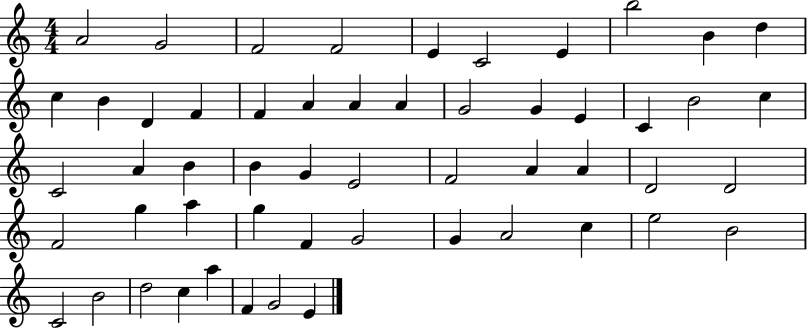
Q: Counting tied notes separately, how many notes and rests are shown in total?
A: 54